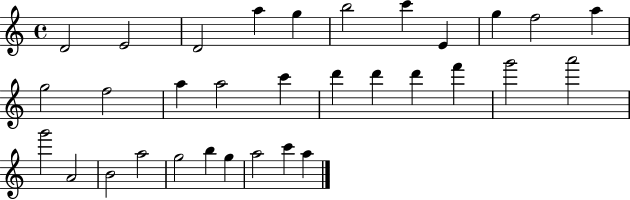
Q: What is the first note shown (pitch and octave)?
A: D4